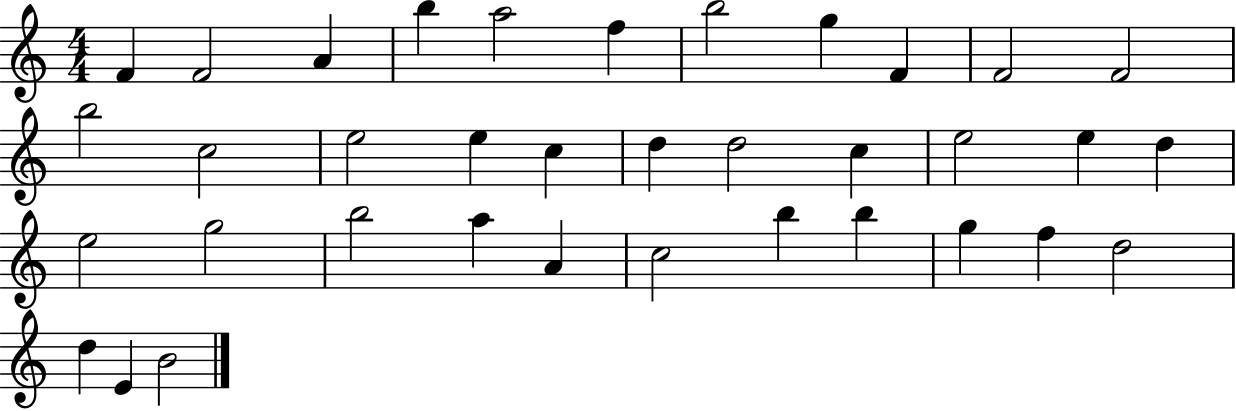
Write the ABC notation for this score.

X:1
T:
M:4/4
L:1/8
K:C
F2 F4 A2 | b2 a4 f2 | b4 g2 F2 | F4 F4 |
b4 c4 | e4 e2 c2 | d2 d4 c2 | e4 e2 d2 |
e4 g4 | b4 a2 A2 | c4 b2 b2 | g2 f2 d4 |
d2 E2 B4 |]